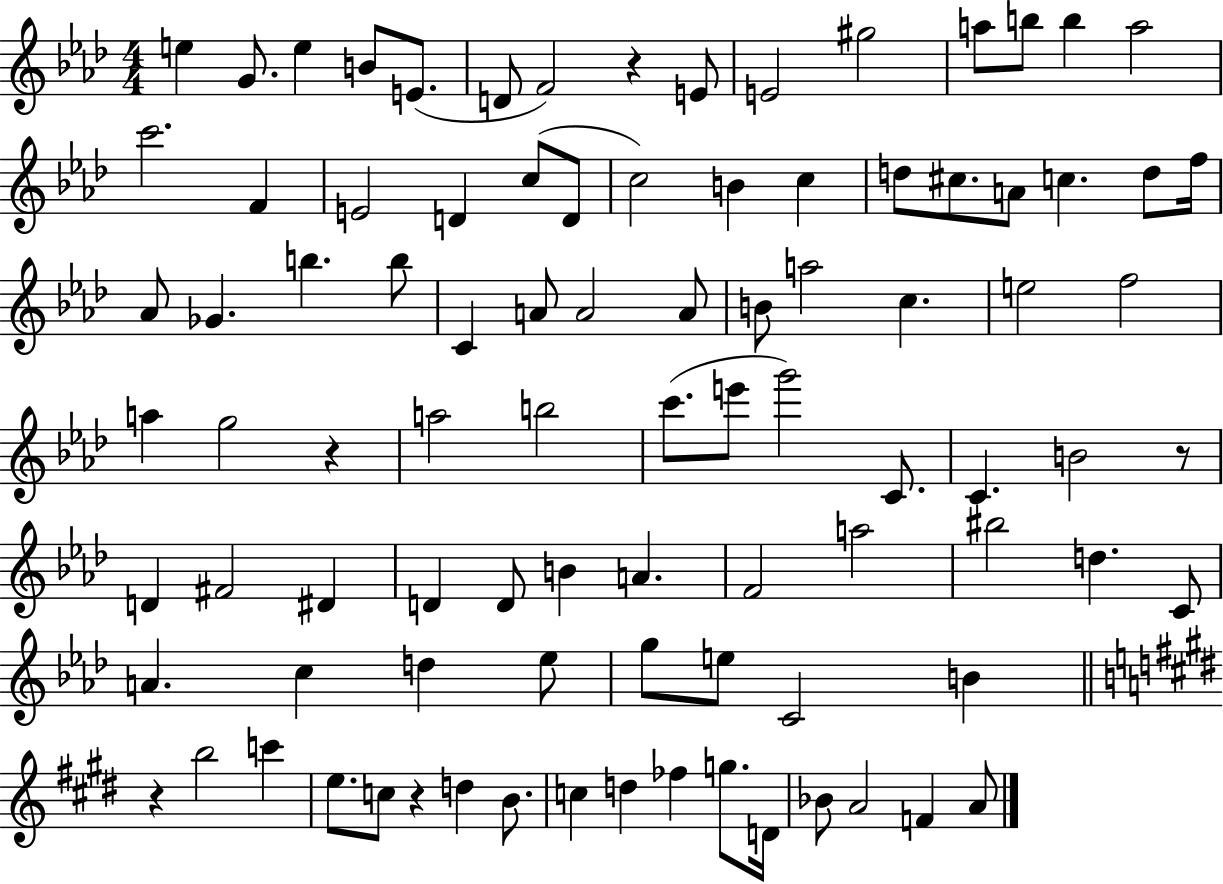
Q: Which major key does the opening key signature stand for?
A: Ab major